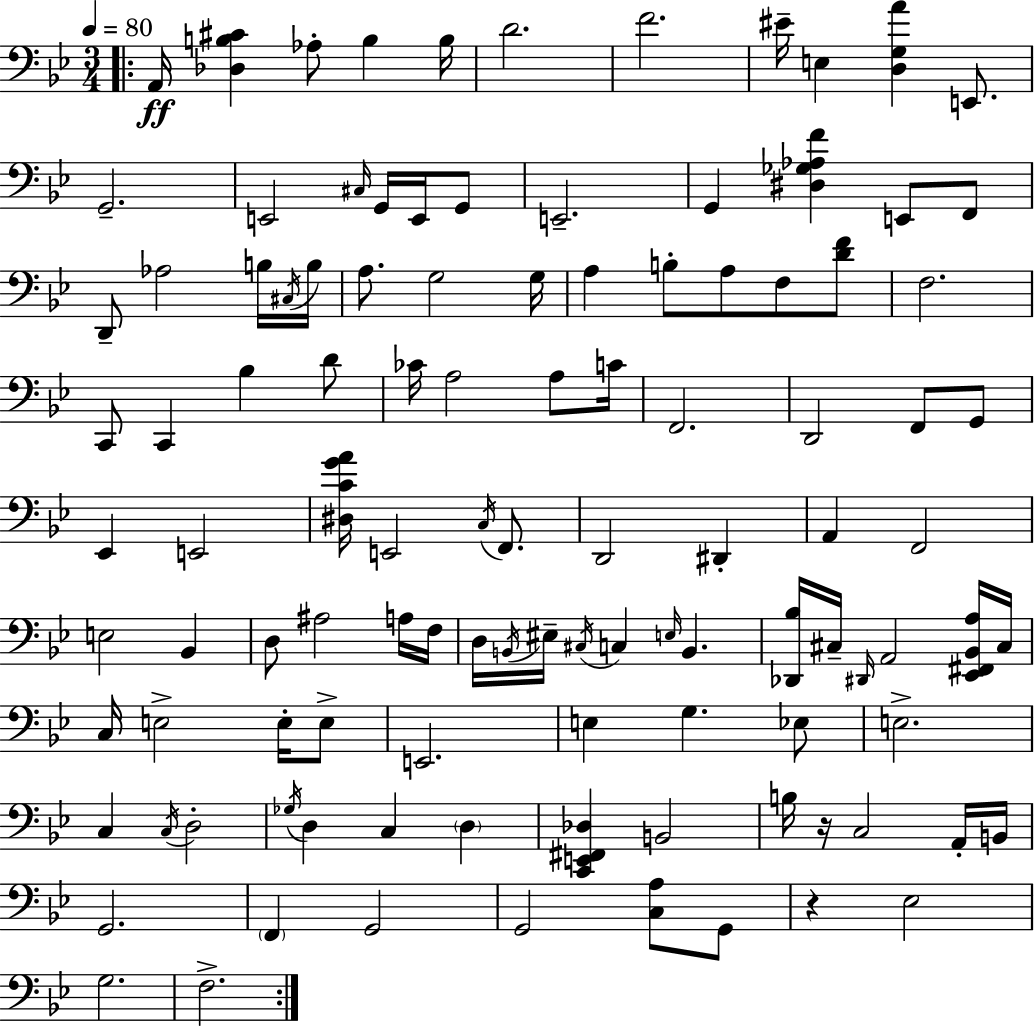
{
  \clef bass
  \numericTimeSignature
  \time 3/4
  \key bes \major
  \tempo 4 = 80
  \repeat volta 2 { \bar ".|:" a,16\ff <des b cis'>4 aes8-. b4 b16 | d'2. | f'2. | eis'16-- e4 <d g a'>4 e,8. | \break g,2.-- | e,2 \grace { cis16 } g,16 e,16 g,8 | e,2.-- | g,4 <dis ges aes f'>4 e,8 f,8 | \break d,8-- aes2 b16 \acciaccatura { cis16 } b16 | a8. g2 g16 | a4 b8-. a8 f8 <d' f'>8 | f2. | \break c,8 c,4 bes4 d'8 | ces'16 a2 a8 c'16 | f,2. | d,2 f,8 g,8 | \break ees,4 e,2 | <dis c' g' a'>16 e,2 \acciaccatura { c16 } f,8. | d,2 dis,4-. | a,4 f,2 | \break e2 bes,4 | d8 ais2 a16 f16 | d16 \acciaccatura { b,16 } eis16-- \acciaccatura { cis16 } c4 \grace { e16 } b,4. | <des, bes>16 cis16-- \grace { dis,16 } a,2 <ees, fis, bes, a>16 cis16 | \break c16 e2-> e16-. e8-> | e,2. | e4 g4. ees8 | e2.-> | \break c4 \acciaccatura { c16 } d2-. | \acciaccatura { ges16 } d4 c4 \parenthesize d4 | <c, e, fis, des>4 b,2 | b16 r16 c2 a,16-. b,16 | \break g,2. | \parenthesize f,4 g,2 | g,2 <c a>8 g,8 | r4 ees2 | \break g2. | f2.-> | }
}